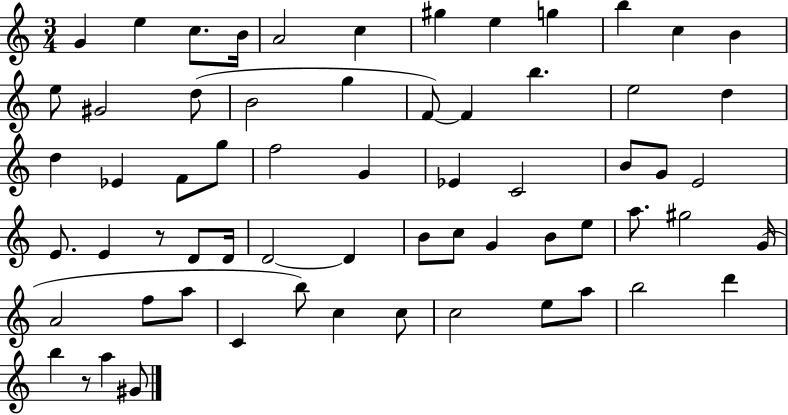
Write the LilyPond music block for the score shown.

{
  \clef treble
  \numericTimeSignature
  \time 3/4
  \key c \major
  g'4 e''4 c''8. b'16 | a'2 c''4 | gis''4 e''4 g''4 | b''4 c''4 b'4 | \break e''8 gis'2 d''8( | b'2 g''4 | f'8~) f'4 b''4. | e''2 d''4 | \break d''4 ees'4 f'8 g''8 | f''2 g'4 | ees'4 c'2 | b'8 g'8 e'2 | \break e'8. e'4 r8 d'8 d'16 | d'2~ d'4 | b'8 c''8 g'4 b'8 e''8 | a''8. gis''2 g'16( | \break a'2 f''8 a''8 | c'4 b''8) c''4 c''8 | c''2 e''8 a''8 | b''2 d'''4 | \break b''4 r8 a''4 gis'8 | \bar "|."
}